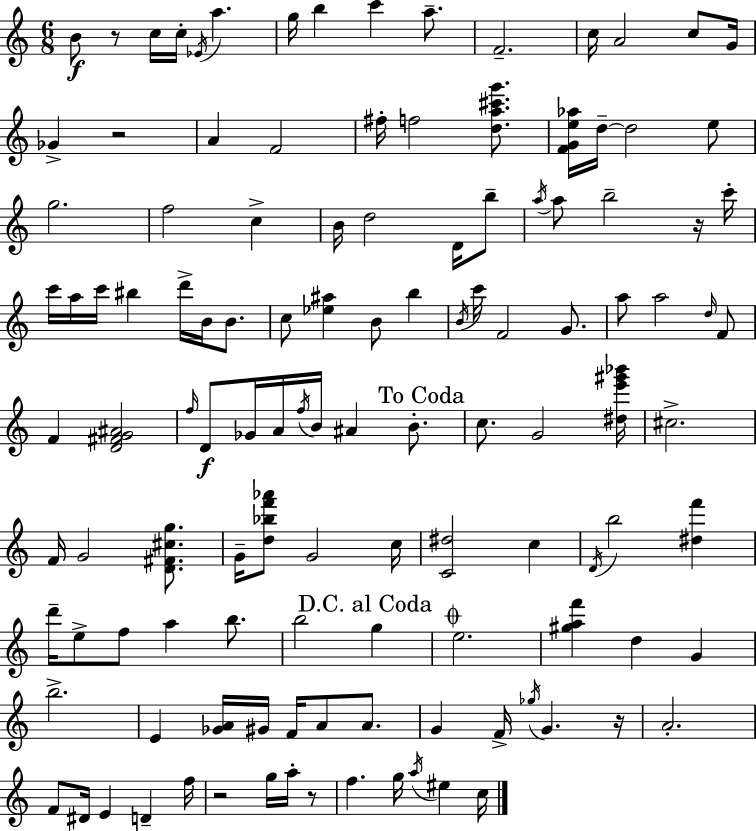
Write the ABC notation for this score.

X:1
T:
M:6/8
L:1/8
K:C
!f!B z c/2 .c/2 {/_E/2} a3 | g/2 b2 c'2 !tenuto!a3/2 | !tenuto!F6 | c/2 A4 c G/2 |
!accent!_G2 z4 | A2 F4 | .^f/2 =f4 [da^c'g']3/2 | [FGe_a]/2 !tenuto!d/2- d4 e |
g6 | f4 !accent!c2 | B/2 d4 D/2 !tenuto!b | {/a/2} a !tenuto!b4 z/2 .c'/2 |
c'/2 a/2 c'/2 ^b2 !accent!d'/2 =B/2 =B3/2 | c [_e^a]2 B b2 | {/B/2} c'/2 F4 G3/2 | a a4 {d/2} F |
F2 [D^FG^A]4 | {f/2} !f!D _G/2 A/2 {/f/2} B/2 ^A2 .B3/2 "^To Coda"| c3/2 G4 [^de'^g'_b']/2 | !accent!^c6 |
F/2 G4 [D^F^cg]3/2 | !tenuto!G/2 [d_bf'_a'] G4 c/2 | [C^d]4 c2 | {/D/2} b4 [^df']2 |
!tenuto!d'/2 !accent!e f a2 b3/2 | b4 g2 "^D.C. al Coda"| !coda!e6 | [^gaf']2 d2 =G2 |
!accent!b6 | E2 [_GA]/2 ^G/2 F/2 A A3/2 | G2 !accent!F/2 {/_g/2} =G3 z/2 | .A6 |
F ^D/2 E2 !tenuto!=D2 f/2 | z4 g/2 .a/2 z | f3 g/2 {/a/2} ^e2 c/2 |]